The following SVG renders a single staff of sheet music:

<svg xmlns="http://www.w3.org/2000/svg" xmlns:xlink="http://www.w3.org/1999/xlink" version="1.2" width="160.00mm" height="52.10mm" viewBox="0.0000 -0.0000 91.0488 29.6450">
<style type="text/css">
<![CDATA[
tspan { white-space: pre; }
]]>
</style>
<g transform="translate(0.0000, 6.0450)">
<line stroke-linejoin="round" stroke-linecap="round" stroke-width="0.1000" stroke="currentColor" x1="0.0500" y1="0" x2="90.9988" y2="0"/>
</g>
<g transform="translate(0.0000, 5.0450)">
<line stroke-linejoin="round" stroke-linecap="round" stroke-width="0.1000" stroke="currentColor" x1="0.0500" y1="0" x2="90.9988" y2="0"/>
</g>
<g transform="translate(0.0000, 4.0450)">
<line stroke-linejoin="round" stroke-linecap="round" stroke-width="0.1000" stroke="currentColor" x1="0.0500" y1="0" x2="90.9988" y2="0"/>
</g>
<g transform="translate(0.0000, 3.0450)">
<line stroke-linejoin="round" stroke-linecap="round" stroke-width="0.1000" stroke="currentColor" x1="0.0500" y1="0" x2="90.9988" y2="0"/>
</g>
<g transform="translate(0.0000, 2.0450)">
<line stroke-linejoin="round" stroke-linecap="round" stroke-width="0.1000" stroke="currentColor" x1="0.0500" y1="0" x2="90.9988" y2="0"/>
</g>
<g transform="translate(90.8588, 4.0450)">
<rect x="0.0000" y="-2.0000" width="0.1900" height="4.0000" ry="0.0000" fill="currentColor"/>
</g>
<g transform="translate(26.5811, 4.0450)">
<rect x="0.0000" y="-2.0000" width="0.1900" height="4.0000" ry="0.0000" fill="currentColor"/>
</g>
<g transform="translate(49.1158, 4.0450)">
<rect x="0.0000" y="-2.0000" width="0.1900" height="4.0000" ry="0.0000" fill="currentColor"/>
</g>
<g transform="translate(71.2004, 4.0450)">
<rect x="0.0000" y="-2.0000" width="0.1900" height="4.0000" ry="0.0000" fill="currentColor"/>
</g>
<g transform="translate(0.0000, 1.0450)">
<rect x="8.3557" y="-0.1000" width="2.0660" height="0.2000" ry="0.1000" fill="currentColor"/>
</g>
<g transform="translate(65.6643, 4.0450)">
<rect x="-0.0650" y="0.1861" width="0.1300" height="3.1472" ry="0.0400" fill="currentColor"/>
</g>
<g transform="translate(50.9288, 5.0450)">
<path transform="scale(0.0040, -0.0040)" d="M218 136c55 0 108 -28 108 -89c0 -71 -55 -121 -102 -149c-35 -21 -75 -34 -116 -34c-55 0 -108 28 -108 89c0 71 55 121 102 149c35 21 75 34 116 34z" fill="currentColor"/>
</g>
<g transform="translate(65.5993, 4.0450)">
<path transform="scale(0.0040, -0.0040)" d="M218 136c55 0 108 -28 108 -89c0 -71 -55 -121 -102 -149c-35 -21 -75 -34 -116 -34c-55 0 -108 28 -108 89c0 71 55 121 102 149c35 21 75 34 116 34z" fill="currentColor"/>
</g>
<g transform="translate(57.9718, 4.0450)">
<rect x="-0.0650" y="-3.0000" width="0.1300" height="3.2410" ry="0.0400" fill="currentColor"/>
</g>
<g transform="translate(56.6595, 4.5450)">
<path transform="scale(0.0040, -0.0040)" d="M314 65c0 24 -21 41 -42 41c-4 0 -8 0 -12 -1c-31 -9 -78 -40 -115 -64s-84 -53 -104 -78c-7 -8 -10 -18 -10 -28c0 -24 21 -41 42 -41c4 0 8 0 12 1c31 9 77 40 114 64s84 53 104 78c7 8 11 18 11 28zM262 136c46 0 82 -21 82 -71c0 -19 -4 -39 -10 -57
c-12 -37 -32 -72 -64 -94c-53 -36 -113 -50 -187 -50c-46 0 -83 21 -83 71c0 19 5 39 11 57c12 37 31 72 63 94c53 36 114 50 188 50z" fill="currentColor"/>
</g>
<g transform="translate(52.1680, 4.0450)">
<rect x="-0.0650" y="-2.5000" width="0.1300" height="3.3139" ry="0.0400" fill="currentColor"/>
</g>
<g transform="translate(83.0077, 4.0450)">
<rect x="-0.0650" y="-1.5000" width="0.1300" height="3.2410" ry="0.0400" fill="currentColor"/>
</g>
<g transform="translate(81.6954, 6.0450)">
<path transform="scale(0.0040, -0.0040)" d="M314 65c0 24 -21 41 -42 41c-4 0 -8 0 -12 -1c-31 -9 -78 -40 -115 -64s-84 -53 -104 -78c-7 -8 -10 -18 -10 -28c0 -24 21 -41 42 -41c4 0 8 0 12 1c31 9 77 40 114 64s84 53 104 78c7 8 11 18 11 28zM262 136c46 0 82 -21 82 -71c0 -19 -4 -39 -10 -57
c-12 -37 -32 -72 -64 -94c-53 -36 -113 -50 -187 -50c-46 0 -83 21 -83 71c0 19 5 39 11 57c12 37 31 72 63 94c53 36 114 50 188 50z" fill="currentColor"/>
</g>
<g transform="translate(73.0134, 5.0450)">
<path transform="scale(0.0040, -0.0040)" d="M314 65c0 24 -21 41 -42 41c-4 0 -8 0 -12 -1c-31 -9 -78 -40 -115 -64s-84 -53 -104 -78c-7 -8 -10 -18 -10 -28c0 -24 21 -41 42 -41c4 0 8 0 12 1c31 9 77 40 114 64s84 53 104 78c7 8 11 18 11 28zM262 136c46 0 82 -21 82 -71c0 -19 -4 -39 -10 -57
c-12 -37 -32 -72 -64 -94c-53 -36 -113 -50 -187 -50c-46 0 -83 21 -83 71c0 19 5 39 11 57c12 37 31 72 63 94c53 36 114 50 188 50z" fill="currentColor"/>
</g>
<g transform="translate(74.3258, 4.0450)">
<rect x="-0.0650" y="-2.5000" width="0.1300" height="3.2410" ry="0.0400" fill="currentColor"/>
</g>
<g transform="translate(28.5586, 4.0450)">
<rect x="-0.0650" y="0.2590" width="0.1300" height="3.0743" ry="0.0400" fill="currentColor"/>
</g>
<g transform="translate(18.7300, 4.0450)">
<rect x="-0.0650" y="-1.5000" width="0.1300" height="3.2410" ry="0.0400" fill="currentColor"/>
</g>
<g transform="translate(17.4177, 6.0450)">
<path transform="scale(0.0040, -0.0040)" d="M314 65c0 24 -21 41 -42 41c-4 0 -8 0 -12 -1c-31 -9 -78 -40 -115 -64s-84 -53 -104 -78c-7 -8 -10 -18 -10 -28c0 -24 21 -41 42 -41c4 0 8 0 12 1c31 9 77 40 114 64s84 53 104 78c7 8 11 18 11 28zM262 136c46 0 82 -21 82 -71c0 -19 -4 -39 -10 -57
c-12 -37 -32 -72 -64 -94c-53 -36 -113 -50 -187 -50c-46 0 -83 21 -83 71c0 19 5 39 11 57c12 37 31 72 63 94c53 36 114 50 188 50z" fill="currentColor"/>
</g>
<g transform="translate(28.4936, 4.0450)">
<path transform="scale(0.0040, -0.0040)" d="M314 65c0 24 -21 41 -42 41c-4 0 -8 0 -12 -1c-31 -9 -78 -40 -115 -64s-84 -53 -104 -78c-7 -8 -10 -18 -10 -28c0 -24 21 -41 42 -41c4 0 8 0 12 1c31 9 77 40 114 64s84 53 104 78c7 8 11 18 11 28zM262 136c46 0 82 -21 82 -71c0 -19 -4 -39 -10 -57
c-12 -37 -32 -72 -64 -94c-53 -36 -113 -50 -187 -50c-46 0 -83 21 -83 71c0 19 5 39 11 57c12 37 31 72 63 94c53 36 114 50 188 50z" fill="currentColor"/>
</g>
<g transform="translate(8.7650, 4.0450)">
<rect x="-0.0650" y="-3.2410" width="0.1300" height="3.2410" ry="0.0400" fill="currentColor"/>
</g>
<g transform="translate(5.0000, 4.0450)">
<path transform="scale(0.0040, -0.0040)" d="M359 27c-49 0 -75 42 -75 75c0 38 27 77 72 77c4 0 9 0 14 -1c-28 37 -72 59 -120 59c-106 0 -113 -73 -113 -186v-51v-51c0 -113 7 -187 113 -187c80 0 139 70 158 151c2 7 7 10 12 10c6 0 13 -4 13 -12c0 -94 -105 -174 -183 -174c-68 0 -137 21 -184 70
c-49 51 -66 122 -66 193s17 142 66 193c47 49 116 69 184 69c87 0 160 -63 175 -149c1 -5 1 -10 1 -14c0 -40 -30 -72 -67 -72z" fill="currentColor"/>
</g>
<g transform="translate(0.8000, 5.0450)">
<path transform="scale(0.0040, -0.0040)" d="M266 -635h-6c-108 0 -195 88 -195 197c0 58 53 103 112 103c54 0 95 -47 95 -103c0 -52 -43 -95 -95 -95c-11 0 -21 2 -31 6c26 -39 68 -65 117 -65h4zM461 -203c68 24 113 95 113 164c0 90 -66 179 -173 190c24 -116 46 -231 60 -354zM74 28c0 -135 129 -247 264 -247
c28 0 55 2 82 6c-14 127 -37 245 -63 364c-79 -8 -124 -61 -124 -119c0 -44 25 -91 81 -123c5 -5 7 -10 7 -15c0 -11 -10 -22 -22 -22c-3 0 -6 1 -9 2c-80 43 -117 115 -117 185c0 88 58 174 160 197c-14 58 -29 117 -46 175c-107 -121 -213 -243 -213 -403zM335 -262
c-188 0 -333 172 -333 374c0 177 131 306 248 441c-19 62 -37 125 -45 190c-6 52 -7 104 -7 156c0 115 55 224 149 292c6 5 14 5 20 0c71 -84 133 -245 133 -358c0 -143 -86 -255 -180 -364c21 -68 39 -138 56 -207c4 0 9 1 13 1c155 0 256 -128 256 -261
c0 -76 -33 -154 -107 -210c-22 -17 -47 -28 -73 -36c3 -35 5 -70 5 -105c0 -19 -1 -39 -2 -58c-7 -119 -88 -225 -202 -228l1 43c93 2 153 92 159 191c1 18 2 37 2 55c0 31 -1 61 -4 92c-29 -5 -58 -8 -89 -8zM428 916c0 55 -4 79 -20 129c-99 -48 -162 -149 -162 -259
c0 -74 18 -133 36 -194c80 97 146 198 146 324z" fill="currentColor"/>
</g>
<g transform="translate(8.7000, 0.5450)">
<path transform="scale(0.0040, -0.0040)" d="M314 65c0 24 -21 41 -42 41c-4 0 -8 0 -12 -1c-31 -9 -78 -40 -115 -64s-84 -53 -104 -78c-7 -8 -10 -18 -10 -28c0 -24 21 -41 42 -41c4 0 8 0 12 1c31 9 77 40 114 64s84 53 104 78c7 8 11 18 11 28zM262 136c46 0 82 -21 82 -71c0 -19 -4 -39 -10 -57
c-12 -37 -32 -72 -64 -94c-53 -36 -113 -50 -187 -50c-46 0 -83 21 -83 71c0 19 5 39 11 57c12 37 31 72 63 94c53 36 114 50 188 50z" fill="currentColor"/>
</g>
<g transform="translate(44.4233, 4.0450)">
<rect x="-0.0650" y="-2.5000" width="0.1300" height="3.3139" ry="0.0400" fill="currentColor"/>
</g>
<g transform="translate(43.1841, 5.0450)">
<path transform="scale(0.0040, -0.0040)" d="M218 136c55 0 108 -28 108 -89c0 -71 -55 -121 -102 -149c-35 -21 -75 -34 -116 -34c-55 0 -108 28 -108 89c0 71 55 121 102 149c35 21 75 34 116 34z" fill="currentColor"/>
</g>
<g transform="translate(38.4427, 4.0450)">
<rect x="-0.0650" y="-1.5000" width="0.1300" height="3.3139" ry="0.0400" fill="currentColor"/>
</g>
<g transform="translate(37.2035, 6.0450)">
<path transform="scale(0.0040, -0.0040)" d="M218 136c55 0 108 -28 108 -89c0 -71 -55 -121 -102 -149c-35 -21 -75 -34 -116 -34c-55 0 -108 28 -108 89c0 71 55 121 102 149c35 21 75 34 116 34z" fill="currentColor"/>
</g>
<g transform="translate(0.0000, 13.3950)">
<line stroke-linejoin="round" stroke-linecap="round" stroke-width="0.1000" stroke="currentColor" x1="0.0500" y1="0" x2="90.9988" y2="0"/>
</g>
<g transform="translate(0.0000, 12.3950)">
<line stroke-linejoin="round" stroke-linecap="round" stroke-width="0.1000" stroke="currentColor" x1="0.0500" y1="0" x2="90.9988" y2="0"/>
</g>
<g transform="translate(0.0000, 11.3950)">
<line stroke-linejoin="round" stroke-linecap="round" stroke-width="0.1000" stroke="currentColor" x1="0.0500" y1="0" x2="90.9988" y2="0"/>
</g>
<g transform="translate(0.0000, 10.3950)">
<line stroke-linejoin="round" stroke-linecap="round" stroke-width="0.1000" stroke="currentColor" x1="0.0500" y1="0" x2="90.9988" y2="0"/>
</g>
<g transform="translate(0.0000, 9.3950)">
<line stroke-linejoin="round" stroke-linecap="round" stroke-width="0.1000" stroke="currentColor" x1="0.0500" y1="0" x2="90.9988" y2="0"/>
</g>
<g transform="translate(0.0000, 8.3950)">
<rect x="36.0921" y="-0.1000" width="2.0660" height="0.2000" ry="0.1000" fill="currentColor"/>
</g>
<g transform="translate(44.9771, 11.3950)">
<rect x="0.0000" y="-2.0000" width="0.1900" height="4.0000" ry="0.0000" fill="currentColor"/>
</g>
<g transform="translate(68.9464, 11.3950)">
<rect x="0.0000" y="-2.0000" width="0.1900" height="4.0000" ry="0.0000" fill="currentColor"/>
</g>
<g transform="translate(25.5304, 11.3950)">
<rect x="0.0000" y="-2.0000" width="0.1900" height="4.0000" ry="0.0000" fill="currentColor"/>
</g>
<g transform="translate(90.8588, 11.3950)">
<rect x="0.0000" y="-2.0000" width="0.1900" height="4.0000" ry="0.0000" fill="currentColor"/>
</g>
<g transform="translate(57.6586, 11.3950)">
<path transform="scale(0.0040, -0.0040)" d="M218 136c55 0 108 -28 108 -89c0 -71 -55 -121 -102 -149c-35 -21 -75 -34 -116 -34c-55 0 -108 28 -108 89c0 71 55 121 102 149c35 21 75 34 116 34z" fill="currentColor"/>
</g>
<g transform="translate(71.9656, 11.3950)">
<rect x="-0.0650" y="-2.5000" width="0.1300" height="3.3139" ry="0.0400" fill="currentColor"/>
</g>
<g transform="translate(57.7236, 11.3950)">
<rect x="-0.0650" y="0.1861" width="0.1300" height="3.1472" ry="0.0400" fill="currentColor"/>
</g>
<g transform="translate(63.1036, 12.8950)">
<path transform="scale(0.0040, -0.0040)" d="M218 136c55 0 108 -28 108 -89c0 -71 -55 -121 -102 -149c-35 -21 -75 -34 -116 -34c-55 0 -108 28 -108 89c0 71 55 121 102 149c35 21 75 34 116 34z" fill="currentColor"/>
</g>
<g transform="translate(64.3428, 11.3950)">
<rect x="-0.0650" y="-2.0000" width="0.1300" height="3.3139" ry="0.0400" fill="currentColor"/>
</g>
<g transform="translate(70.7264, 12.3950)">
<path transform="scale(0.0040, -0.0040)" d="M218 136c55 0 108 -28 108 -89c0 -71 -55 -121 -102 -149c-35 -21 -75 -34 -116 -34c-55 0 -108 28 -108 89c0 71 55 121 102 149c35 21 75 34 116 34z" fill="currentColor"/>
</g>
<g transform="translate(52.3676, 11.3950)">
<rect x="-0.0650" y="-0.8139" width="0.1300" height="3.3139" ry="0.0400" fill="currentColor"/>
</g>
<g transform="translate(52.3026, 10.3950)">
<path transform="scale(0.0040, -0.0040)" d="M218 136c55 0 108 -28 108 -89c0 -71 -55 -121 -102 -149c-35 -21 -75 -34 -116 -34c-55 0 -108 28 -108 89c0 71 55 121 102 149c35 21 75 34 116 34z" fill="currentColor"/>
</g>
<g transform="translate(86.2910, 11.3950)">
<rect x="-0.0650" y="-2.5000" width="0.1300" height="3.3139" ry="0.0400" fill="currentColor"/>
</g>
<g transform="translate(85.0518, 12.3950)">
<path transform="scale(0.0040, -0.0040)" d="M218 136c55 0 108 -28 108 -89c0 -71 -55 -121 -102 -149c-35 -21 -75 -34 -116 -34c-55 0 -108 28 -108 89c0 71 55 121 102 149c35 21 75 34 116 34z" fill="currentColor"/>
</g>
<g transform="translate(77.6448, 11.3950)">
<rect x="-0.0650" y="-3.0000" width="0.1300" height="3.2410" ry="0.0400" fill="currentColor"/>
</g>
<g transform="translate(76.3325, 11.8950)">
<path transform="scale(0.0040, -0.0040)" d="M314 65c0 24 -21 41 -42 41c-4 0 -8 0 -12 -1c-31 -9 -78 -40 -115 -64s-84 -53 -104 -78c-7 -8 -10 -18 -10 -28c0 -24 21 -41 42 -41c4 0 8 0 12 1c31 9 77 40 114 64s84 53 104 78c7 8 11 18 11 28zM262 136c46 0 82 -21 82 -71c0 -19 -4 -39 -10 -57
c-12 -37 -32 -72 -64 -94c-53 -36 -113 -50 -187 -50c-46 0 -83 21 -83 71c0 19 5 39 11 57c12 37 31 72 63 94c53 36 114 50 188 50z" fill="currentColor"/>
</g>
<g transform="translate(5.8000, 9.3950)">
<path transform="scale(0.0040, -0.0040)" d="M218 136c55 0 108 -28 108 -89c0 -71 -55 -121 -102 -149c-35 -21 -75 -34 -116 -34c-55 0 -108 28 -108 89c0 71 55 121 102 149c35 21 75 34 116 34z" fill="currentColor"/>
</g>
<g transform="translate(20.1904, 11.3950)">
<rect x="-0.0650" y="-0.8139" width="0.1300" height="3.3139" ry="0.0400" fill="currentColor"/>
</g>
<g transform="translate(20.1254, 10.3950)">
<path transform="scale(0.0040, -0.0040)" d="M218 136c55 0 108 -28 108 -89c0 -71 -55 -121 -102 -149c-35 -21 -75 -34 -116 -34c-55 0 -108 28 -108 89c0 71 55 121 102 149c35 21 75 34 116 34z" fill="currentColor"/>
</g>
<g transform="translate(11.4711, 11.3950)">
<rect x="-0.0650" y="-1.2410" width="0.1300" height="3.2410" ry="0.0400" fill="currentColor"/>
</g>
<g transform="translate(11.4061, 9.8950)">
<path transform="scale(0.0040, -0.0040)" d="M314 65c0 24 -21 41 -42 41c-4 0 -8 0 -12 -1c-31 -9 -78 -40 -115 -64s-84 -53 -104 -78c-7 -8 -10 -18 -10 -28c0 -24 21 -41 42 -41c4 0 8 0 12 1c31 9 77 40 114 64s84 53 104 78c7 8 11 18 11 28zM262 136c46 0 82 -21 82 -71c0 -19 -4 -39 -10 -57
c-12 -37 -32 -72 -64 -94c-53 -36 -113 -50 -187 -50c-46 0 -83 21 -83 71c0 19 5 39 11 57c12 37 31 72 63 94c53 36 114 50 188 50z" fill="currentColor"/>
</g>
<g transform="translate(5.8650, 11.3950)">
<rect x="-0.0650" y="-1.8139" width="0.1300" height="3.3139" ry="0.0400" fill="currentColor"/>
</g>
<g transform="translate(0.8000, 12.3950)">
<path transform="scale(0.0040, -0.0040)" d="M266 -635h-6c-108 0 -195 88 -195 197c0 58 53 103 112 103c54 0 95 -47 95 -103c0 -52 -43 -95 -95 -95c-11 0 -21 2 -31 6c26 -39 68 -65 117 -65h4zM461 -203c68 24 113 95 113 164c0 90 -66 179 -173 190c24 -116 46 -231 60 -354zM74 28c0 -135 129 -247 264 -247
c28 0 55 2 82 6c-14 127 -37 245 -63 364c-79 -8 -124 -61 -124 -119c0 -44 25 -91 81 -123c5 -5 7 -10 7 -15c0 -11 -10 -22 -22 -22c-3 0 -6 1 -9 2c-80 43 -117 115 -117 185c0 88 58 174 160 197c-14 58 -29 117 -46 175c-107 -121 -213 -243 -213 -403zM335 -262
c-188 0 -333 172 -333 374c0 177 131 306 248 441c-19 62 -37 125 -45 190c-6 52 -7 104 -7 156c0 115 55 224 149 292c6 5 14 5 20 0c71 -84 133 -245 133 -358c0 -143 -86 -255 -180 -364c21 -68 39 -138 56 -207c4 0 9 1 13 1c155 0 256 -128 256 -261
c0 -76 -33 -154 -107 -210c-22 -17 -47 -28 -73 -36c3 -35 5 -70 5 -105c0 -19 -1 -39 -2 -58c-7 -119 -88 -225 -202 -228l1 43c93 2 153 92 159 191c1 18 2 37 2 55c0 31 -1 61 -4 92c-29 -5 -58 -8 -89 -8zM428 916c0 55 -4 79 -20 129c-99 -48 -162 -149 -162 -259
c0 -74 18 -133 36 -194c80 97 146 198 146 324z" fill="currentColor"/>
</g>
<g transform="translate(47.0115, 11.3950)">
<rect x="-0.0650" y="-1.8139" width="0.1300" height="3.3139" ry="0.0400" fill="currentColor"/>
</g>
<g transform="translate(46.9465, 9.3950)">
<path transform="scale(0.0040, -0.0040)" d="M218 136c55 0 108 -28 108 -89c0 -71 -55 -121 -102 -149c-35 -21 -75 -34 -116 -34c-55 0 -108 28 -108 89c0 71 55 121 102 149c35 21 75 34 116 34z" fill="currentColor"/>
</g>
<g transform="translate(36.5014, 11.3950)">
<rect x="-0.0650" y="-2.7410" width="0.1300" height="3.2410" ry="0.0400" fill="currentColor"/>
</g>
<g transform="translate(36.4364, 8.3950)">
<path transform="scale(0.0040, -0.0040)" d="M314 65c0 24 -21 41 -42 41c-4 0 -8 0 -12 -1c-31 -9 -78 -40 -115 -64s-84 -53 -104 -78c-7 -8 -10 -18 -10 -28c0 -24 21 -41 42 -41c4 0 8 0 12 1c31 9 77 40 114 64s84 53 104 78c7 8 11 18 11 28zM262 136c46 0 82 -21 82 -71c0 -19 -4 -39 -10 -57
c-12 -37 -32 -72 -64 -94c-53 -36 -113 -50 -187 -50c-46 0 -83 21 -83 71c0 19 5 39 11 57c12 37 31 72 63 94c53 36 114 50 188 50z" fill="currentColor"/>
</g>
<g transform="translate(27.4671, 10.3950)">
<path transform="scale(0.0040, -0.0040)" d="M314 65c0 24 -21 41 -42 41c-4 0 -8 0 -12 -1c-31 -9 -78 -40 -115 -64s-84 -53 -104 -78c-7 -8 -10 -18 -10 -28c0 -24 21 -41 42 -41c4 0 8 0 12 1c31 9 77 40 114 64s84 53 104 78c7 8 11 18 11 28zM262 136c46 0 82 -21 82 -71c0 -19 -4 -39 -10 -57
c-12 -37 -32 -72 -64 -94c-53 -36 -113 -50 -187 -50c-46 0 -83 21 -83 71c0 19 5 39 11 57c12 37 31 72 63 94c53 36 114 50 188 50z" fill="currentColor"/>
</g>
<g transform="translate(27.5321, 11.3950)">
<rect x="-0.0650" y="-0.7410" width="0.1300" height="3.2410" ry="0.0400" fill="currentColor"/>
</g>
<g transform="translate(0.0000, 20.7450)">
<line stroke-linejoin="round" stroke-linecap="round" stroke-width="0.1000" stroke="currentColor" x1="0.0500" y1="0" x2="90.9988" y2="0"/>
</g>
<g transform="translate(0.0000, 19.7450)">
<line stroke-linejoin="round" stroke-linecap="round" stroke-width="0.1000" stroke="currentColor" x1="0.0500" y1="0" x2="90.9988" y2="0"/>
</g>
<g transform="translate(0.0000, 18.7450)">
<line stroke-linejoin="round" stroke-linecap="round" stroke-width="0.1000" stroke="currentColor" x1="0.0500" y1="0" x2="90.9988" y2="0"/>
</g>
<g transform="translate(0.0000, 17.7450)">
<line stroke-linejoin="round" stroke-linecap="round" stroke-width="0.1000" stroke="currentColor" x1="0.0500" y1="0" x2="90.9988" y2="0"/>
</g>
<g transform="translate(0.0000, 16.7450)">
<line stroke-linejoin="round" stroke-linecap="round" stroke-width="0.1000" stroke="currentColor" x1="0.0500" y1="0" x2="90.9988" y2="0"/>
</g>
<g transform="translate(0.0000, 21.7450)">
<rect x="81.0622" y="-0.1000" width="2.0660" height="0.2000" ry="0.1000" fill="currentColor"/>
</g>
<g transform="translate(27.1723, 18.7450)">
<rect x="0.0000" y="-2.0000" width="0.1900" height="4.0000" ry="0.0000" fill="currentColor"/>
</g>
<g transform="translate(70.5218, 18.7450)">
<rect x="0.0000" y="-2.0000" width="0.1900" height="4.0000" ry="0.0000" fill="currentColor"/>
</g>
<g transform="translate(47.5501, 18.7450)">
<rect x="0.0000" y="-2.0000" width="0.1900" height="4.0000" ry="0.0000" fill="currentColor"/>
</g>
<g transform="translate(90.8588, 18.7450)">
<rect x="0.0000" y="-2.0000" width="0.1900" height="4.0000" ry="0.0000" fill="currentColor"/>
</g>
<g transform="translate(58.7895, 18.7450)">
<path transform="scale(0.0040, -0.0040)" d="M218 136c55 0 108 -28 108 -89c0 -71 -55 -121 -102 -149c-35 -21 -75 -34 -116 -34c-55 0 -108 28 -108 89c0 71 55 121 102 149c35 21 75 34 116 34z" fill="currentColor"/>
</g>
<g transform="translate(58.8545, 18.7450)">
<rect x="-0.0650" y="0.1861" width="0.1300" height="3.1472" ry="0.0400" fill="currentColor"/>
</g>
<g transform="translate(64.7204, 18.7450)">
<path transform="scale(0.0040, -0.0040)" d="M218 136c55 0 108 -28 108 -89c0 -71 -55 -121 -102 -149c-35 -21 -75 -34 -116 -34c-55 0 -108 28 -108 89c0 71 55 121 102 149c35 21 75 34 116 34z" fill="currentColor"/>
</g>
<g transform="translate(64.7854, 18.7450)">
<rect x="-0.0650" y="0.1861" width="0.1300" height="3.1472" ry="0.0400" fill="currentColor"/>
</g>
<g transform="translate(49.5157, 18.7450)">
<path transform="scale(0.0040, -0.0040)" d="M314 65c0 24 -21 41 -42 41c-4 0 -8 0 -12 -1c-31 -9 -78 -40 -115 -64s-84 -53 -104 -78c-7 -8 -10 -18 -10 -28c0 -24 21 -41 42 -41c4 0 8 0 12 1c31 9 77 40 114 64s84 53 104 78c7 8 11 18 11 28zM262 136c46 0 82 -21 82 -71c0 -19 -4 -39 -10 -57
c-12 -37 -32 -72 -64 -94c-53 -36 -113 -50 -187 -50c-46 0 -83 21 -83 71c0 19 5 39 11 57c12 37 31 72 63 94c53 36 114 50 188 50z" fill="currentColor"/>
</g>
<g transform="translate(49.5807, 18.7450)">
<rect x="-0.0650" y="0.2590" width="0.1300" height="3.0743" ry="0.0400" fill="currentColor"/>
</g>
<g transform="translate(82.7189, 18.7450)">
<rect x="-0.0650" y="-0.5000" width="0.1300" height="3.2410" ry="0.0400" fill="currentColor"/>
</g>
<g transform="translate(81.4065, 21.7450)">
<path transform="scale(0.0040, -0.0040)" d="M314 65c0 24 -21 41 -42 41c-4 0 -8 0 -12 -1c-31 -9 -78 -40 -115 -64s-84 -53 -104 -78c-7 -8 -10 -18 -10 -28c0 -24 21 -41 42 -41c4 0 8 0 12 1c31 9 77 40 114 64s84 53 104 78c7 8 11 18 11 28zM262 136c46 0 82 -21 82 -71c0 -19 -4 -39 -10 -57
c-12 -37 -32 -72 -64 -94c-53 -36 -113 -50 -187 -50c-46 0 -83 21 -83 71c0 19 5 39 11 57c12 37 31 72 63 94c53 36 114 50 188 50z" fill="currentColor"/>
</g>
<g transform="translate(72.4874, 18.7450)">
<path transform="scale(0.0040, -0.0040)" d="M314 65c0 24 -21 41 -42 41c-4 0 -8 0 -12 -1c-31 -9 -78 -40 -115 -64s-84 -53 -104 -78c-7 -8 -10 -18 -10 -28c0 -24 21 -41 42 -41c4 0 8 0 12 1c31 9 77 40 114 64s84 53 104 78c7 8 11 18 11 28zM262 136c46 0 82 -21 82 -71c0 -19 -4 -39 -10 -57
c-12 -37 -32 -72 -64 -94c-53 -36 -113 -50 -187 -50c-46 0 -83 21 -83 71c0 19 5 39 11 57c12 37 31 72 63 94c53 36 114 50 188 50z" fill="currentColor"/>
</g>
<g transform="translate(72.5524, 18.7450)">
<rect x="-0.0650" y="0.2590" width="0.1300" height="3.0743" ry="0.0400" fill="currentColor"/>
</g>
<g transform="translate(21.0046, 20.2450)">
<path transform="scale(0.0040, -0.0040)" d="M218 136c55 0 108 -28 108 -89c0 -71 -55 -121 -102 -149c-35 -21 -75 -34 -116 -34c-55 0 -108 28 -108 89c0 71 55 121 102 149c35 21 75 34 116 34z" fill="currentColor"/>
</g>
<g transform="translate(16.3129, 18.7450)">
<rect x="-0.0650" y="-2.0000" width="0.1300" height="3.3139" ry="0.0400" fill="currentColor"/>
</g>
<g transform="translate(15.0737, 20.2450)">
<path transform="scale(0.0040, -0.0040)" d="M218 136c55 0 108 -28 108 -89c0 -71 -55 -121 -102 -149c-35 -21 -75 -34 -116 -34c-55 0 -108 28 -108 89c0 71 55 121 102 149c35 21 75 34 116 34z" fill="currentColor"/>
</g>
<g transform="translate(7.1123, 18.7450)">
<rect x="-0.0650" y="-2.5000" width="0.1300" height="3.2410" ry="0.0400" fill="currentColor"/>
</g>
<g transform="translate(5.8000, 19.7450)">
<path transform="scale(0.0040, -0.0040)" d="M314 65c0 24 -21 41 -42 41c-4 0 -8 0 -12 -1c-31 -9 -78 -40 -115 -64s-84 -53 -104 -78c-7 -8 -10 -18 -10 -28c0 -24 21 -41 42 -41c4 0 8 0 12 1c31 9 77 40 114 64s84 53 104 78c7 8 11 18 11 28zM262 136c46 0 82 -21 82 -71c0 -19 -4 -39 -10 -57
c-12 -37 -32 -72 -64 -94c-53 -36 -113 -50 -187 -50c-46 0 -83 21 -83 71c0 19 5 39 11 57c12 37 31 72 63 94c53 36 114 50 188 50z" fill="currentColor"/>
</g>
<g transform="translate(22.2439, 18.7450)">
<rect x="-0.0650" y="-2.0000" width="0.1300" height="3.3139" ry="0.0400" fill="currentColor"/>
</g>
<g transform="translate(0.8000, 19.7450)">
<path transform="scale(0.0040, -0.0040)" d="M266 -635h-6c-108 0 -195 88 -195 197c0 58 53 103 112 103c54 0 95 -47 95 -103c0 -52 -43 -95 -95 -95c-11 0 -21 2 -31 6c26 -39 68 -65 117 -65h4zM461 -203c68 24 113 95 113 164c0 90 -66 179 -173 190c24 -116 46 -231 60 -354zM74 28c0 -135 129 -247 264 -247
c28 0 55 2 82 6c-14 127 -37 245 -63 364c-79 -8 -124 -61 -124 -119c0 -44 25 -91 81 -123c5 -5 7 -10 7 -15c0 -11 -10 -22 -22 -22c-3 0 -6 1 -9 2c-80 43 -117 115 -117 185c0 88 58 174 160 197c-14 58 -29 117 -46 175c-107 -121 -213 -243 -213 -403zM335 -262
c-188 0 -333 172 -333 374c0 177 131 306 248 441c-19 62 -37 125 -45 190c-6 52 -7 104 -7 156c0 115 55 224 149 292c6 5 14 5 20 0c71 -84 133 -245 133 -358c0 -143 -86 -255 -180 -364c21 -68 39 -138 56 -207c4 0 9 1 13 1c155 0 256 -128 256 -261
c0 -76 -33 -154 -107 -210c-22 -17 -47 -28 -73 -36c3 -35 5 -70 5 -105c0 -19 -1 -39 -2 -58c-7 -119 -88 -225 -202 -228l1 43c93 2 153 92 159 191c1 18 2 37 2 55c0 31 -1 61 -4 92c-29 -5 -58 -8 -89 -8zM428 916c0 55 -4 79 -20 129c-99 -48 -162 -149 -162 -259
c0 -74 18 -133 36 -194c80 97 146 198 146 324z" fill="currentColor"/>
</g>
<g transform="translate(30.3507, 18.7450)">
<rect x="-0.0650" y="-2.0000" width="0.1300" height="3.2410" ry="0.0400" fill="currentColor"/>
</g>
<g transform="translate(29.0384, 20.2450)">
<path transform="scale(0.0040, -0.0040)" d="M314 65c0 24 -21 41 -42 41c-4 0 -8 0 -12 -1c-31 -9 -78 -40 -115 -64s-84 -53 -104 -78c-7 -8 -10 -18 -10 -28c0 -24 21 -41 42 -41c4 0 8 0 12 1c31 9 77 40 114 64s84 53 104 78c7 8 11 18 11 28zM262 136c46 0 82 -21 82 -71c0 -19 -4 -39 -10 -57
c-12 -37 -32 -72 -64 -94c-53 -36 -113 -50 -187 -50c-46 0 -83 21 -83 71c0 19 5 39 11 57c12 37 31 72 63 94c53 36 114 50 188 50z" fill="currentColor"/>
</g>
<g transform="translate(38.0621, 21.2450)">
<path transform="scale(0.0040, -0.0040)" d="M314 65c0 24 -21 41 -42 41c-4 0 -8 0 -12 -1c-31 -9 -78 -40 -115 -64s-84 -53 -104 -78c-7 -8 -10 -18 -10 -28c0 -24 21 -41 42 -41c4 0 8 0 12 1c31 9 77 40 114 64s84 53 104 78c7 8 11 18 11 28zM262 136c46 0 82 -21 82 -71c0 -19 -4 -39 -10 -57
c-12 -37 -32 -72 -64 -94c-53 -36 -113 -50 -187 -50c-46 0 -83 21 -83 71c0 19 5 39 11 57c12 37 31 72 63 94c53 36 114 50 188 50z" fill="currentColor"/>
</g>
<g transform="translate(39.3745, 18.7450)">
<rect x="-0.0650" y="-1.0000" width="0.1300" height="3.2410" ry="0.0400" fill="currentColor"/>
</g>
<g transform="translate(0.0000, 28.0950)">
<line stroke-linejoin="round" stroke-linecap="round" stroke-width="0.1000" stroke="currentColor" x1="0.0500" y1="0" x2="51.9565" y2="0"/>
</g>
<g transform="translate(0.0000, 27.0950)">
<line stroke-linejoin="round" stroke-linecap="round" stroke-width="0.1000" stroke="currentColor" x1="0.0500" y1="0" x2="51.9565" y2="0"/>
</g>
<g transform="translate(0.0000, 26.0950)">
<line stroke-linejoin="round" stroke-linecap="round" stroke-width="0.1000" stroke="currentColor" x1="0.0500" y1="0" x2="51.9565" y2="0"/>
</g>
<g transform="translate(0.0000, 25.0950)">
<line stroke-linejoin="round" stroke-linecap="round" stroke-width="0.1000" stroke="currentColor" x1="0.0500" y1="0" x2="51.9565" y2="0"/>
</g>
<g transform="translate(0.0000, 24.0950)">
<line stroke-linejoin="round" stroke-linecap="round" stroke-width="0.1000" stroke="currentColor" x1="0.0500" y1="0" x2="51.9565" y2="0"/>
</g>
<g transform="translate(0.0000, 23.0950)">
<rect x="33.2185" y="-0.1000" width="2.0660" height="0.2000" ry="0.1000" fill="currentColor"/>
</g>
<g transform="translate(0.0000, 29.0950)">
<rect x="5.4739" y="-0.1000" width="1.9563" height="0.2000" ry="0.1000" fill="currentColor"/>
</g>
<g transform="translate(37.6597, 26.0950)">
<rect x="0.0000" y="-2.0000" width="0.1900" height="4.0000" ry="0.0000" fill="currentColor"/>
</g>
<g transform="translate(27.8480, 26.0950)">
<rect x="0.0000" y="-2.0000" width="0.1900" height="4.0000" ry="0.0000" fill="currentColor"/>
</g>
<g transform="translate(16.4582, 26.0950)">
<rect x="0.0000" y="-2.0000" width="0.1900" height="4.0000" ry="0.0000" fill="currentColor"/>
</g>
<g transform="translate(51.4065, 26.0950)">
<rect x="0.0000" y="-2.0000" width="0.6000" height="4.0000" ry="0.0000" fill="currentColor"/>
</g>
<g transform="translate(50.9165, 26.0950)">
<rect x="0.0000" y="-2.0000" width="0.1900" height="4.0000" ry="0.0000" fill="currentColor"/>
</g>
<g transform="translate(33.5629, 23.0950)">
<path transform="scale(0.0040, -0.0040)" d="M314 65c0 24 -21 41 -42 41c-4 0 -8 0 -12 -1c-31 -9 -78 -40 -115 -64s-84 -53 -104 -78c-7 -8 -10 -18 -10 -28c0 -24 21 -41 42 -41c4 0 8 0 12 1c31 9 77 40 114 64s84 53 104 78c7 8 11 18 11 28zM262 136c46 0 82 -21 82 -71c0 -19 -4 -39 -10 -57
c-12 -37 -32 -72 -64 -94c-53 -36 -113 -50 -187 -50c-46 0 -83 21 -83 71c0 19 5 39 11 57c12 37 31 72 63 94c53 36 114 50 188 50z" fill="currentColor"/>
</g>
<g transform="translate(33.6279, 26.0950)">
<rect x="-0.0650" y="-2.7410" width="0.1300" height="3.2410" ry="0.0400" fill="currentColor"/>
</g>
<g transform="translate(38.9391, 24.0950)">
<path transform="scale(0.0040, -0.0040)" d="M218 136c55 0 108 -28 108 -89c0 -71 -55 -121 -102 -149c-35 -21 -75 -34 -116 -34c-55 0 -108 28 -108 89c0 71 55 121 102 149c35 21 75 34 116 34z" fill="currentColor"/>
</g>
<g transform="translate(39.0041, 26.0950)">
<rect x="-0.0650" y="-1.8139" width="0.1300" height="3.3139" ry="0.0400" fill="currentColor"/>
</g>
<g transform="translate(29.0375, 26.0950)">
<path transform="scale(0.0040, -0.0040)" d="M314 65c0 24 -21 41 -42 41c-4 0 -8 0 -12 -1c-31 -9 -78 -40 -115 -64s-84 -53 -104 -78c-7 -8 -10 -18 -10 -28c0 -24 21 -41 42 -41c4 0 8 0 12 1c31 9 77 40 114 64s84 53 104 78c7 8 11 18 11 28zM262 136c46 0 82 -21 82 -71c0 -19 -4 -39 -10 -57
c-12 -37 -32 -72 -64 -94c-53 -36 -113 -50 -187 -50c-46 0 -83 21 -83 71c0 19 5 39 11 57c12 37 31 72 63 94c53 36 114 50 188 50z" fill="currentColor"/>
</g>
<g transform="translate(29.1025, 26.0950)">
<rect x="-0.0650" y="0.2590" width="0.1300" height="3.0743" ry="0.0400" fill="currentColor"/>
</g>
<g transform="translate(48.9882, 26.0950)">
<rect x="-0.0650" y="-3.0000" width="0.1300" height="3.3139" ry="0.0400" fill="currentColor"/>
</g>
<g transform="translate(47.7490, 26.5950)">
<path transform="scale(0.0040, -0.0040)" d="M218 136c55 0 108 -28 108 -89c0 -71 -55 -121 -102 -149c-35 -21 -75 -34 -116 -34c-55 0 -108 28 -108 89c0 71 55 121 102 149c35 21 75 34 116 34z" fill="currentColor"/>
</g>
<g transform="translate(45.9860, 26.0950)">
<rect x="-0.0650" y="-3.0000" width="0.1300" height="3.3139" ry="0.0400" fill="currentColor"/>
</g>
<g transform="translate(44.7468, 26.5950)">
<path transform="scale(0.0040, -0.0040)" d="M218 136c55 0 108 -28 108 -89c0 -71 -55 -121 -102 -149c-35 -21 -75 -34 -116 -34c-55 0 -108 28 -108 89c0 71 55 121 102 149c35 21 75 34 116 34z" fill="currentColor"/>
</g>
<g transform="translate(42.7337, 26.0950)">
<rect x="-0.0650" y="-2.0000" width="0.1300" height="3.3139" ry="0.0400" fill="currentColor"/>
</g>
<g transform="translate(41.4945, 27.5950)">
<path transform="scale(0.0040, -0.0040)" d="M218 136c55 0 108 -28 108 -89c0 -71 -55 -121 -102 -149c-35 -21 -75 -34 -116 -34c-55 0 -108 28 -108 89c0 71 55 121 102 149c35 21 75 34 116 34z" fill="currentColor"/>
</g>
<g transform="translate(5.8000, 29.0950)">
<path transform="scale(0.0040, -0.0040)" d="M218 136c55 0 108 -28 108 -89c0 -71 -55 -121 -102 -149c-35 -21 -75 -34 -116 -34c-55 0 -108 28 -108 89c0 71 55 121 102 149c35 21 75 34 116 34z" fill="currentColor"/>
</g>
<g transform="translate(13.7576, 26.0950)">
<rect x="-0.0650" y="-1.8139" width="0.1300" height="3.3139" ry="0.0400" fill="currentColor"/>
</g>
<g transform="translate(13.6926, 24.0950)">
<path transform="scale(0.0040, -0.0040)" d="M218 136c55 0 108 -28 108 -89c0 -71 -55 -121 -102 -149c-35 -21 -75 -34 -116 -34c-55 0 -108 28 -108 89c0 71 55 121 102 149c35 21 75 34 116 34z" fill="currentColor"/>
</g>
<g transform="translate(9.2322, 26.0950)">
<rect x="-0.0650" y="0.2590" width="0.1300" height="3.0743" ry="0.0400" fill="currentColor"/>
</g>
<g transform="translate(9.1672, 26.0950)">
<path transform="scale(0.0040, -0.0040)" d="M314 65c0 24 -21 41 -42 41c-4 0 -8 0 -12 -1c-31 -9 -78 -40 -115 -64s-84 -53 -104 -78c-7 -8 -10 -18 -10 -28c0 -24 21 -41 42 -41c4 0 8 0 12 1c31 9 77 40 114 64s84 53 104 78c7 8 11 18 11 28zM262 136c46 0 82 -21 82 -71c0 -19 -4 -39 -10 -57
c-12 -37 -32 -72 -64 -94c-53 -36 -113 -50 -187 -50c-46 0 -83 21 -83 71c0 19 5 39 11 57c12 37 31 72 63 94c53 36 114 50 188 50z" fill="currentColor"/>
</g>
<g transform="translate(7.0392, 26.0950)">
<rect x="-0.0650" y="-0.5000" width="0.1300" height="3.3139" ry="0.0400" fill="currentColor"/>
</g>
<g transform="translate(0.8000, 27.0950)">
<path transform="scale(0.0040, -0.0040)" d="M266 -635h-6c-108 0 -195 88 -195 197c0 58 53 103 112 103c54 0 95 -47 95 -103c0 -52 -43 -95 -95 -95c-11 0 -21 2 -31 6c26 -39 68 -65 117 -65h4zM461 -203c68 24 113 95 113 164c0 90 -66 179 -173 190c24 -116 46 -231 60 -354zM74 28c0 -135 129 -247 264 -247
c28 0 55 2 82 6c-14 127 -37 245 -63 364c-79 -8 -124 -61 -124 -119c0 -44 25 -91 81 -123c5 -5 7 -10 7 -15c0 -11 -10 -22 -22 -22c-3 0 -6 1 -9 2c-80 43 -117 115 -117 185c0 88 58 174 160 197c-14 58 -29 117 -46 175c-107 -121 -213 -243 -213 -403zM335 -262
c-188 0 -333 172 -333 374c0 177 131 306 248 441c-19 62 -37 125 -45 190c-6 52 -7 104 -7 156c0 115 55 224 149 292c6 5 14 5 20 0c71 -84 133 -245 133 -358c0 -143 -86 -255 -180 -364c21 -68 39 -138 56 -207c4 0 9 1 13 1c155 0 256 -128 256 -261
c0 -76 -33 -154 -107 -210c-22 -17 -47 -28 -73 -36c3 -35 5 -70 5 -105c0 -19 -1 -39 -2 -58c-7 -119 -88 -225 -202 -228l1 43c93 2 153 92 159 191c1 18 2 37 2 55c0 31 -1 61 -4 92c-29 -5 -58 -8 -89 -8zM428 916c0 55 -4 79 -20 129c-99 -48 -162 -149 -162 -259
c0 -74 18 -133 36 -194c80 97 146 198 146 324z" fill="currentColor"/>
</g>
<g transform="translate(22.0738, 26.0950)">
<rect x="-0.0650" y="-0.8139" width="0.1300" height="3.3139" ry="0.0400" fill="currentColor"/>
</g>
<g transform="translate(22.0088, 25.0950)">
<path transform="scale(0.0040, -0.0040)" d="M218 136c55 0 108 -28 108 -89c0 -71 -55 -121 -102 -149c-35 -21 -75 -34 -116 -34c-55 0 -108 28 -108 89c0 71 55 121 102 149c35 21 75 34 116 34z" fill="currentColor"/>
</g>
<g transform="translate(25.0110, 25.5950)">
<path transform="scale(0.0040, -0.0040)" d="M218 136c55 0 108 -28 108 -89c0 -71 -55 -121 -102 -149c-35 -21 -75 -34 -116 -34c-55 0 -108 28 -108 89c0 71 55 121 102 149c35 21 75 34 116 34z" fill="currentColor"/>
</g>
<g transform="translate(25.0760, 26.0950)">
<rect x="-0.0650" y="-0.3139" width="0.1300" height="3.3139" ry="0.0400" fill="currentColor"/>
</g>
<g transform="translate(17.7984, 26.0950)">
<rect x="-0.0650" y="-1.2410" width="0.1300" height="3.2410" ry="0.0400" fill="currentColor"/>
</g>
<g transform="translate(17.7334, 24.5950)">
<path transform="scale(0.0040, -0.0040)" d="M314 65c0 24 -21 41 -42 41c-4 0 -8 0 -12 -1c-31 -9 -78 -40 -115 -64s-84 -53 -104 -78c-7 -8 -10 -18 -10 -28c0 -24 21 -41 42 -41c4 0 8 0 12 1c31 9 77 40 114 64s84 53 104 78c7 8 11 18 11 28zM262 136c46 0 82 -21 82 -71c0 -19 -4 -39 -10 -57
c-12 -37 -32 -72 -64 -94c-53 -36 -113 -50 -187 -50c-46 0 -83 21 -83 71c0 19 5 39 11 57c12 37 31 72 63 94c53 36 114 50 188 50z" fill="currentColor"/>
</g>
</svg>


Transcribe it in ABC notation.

X:1
T:
M:C
L:1/8
K:C
b4 E4 | B4 E2 G2 | G2 A4 B2 | G4 E4 |
f2 e4 d2 | d4 a4 | f2 d2 B2 F2 | G2 A4 G2 |
G4 F2 F2 | F4 D4 | B4 B2 B2 | B4 C4 |
C2 B4 f2 | e4 d2 c2 | B4 a4 | f2 F2 A2 A2 |]